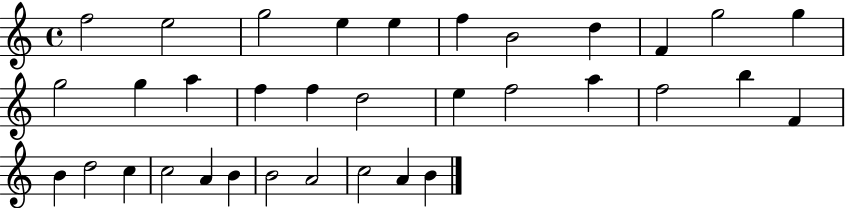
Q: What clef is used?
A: treble